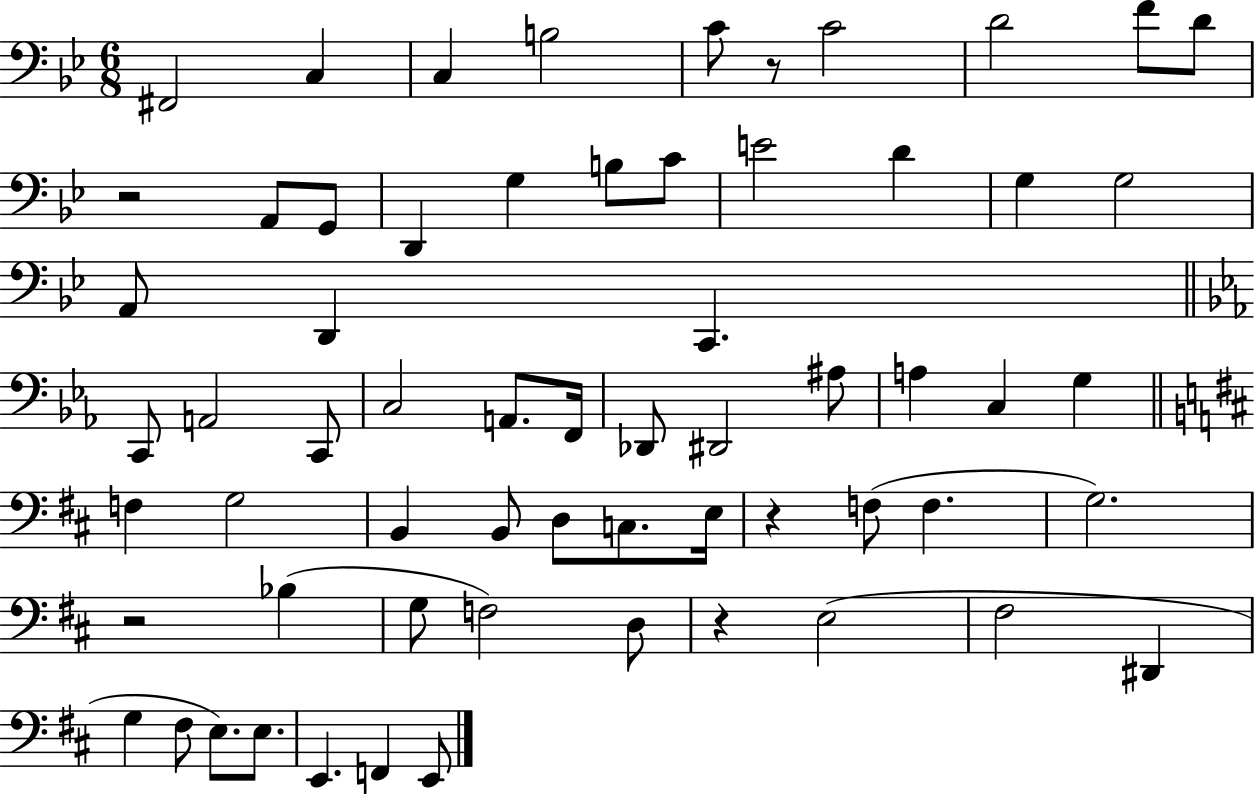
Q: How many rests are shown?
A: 5